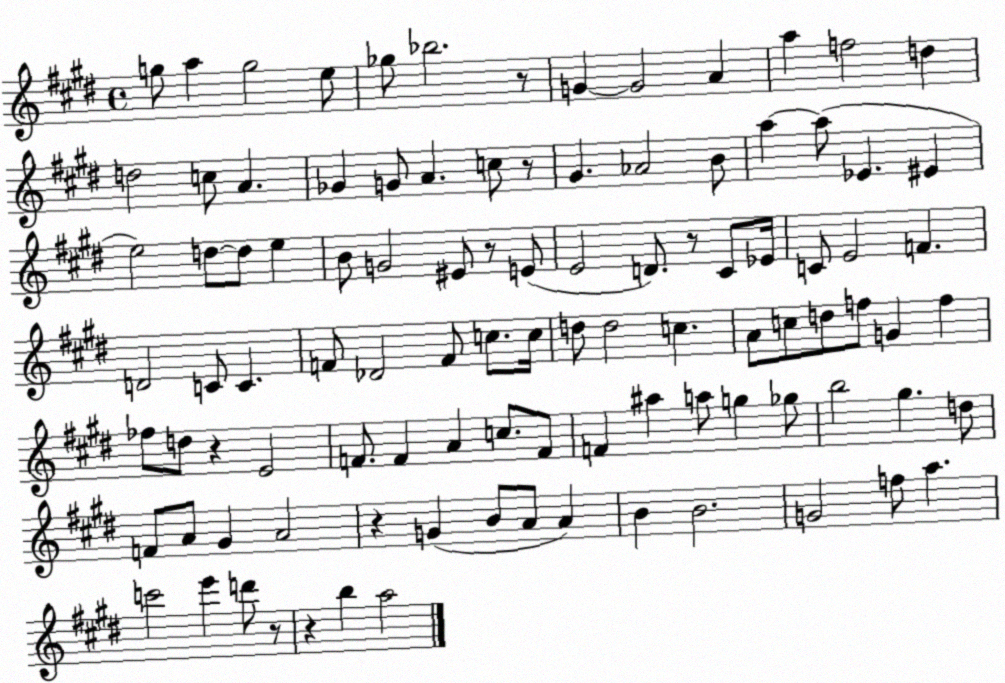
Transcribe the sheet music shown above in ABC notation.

X:1
T:
M:C
L:1/8
K:E
=g a2 =g4 e | _g _b6 z | =G2- =G4 A2 | a2 =f4 =d2 |
=d4 =c A3 | _G2 =G A3 =c z | G3 _A4 B | a2- (a _E3 ^E2 |
e4) =d- =d e2 | B =G4 ^E z (=E | E4 =D3/2) z C _E/2 | =C E4 =F3 |
=D4 =C =C3 | =F _D4 =F =c3/2 =c/2 | =d =d4 =c3 | A =c =d =f =G2 =f2 |
_f =d z2 E4 | =F3/2 =F2 A2 =c3/2 =F | =F2 ^a2 =a =g2 _g | b4 g3 =d |
=F A G2 A4 | z2 (=G2 B A A2) | B2 B6 | =G4 =f a3 |
=c'4 e'2 =d' z | z2 b2 a4 |]